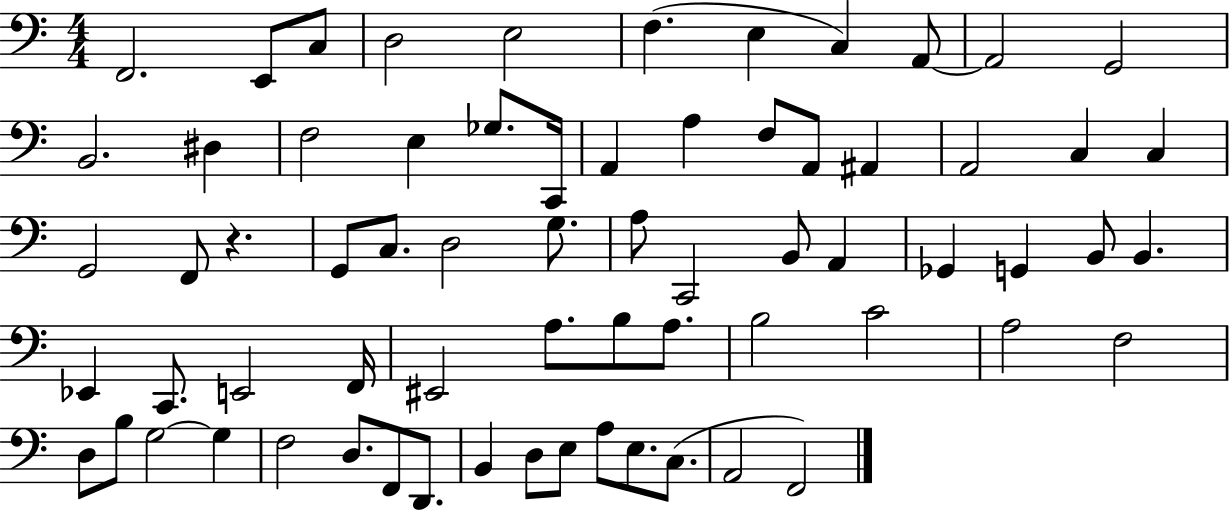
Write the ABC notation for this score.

X:1
T:
M:4/4
L:1/8
K:C clef=bass
F,,6 E,, C, | D,4 E,4 | (F,3 E,2 C,2) A,,- | A,,4 G,,4 |
B,,6 ^D,2 | F,4 E,2 _G,3/2 C,,/2 | A,,2 A,2 F, A,, ^A,,2 | A,,4 C,2 C,2 |
G,,4 F,, z3 | G,, C,3/2 D,4 G,3/2 | A, C,,4 B,, A,,2 | _G,,2 =G,,2 B,, B,,3 |
_E,,2 C,,3/2 =E,,4 F,,/2 | ^E,,4 A,3/2 B, A,3/2 | B,4 C4 | A,4 F,4 |
D, B, G,4- G,2 | F,4 D,3/2 F,, D,,3/2 | B,,2 D, E, A, E,3/2 (C,3/2 | A,,4 F,,4) |]